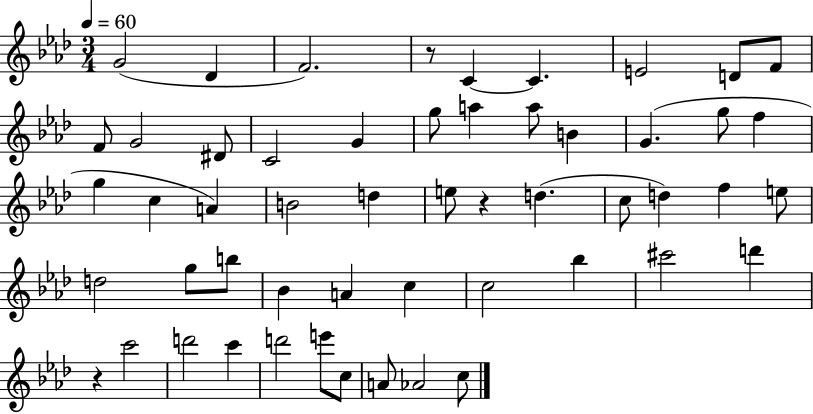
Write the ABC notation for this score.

X:1
T:
M:3/4
L:1/8
Q:1/4=60
K:Ab
(G4 D2 | F6) | z C2- C3 | =E4 =D F |
F G4 ^D | C4 G2 | g =a2 =a =B2 | (G3 g f2 |
g2 c2 =A2) | =B4 =d2 | =e z2 (=d3 | c =d2) f2 =e |
=d4 g =b | B2 =A2 c2 | c4 b2 | ^c'4 =d'2 |
z2 c'4 | =d'4 c'2 | =d'4 =e' c | =A _A4 c |]